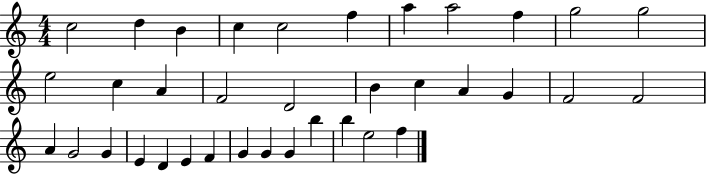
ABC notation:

X:1
T:
M:4/4
L:1/8
K:C
c4 d2 B2 | c2 c4 f2 | a2 a4 f2 | g4 g4 |
e4 c2 A2 | F4 D4 | B2 c2 A2 G2 | F4 F4 |
A2 G4 G2 | E2 D2 E2 F2 | G2 G2 G2 b2 | b2 e4 f2 |]